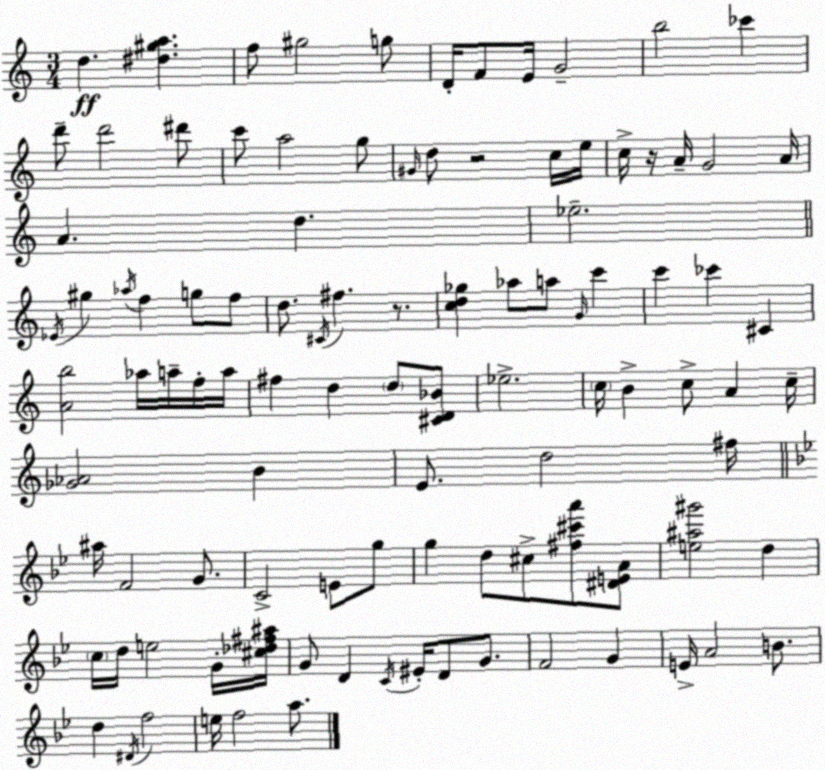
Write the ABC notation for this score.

X:1
T:
M:3/4
L:1/8
K:C
!ff!d3 [^d^ga]3 | f ^g4 =g | .D/2 F E/2 !tenuto!G4 | b4 _c'2 |
!tenuto!d' d'4 ^d' | c' a4 g | {^G/2} d z4 c/2 e/2 | !accent!c/2 z/2 !tenuto!A/2 G4 A/2 |
A3 d3 | !tenuto!_e6 ||
K:C
{/_E/2} ^g2 {/_a/2} f2 =g f | d3/2 {/^C/2} ^f3 z3/2 | [cd_g]2 _a =a {=G/2} c'2 | c'2 _c'2 ^C2 |
[Ab]4 _a/2 !tenuto!=a/2 .f/2 =a/2 | ^f2 d2 d [^CD_B] | !accent!_e6 | c/2 !accent!B2 !accent!c A2 !tenuto!c/2 |
[_G_A]4 B2 | E3/2 d4 ^f/2 ||
K:Bb
^a/2 F4 G3/2 | !accent!C4 =E g | g2 d !accent!^c [^f^c'a'] [^D=EA] | [=e^a^g']4 d2 |
c/2 d/2 =e4 .G/2 [^c_d^f^a]/2 | G D2 {/C/2} .^E/2 D G3/2 | F4 G2 | !accent!=E/2 A4 =B3/2 |
d2 {/^D/2} f4 | =e/2 f4 a3/2 |]